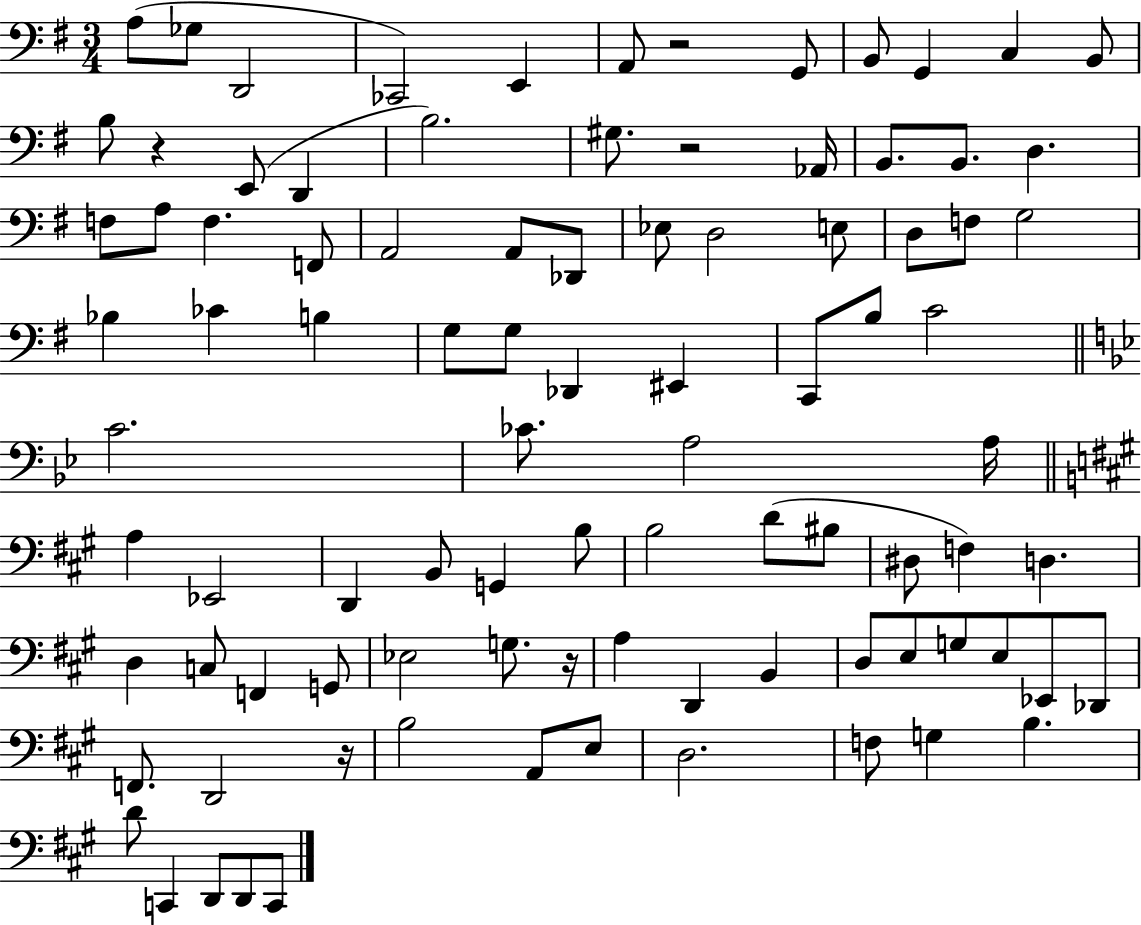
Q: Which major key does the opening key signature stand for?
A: G major